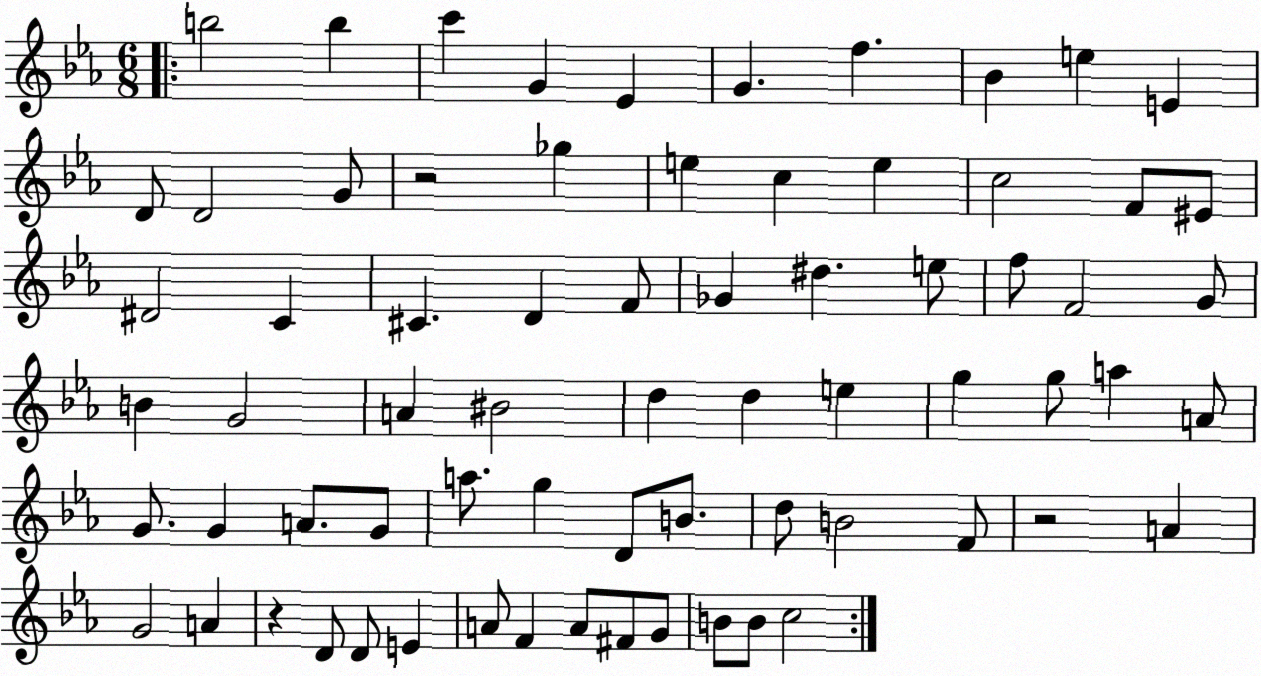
X:1
T:
M:6/8
L:1/8
K:Eb
|: =b4 =b2 | c'2 G2 E2 | G3 f3 | B2 =e2 =E2 |
D D4 G | z4 _g2 | =e2 c2 =e2 | c4 F ^E |
^D4 C2 | ^C3 D2 F | _G2 ^d3 =e | f F4 G |
=B2 G4 | =A2 ^B4 | d2 d2 =e2 | g2 g =a2 =A |
G3/2 G2 =A3/2 G | =a3/2 g2 D =B3/2 | d =B4 F | z4 =A2 |
G4 =A2 | z2 D D =E2 | =A F2 =A ^F G | =B =B c4 :|